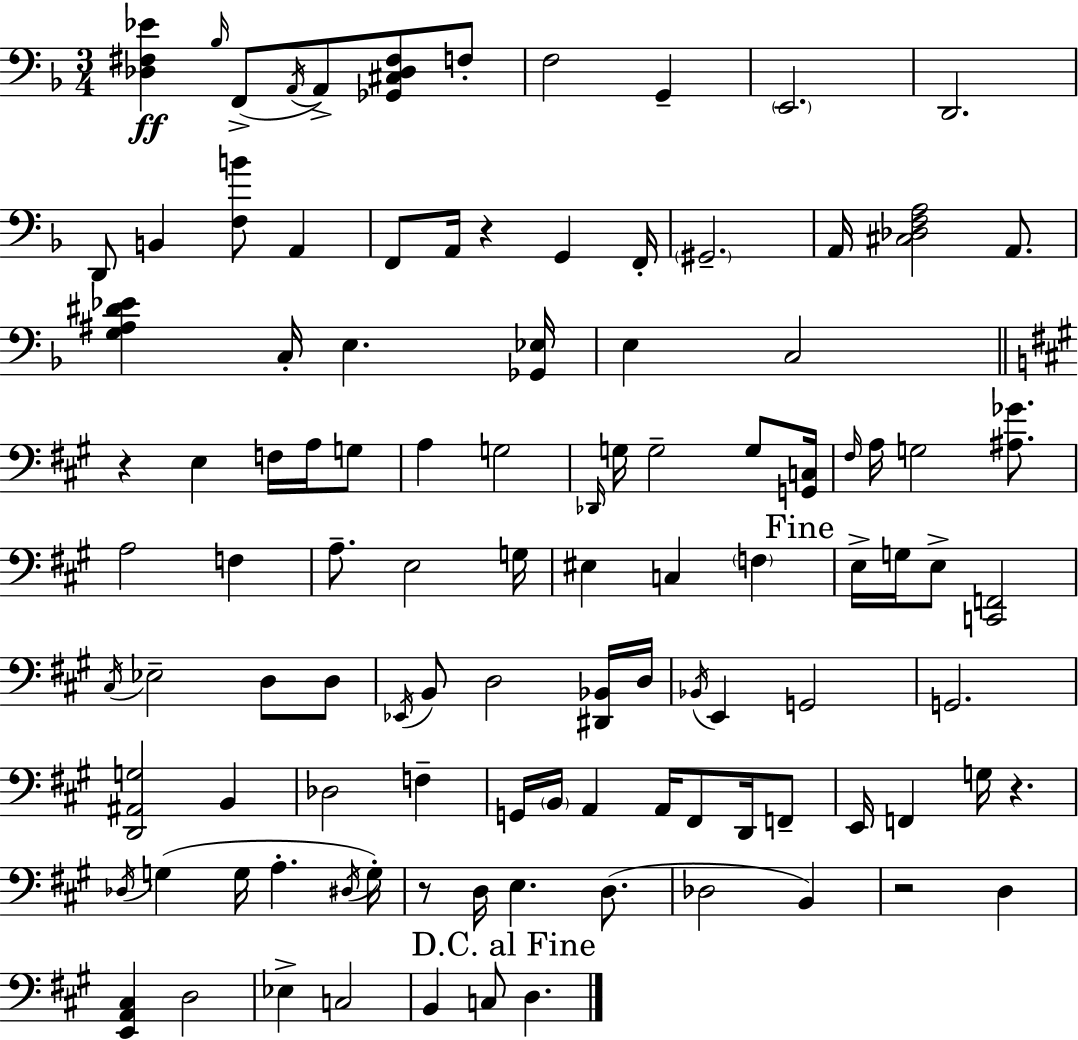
[Db3,F#3,Eb4]/q {Bb3/s} F2/e {A2/s} A2/e [Gb2,C#3,Db3,F#3]/e F3/e F3/h G2/q E2/h. D2/h. D2/e B2/q [F3,B4]/e A2/q F2/e A2/s R/q G2/q F2/s G#2/h. A2/s [C#3,Db3,F3,A3]/h A2/e. [G3,A#3,D#4,Eb4]/q C3/s E3/q. [Gb2,Eb3]/s E3/q C3/h R/q E3/q F3/s A3/s G3/e A3/q G3/h {Db2/s} G3/s G3/h G3/e [G2,C3]/s {F#3/s} A3/s G3/h [A#3,Gb4]/e. A3/h F3/q A3/e. E3/h G3/s E#3/q C3/q F3/q E3/s G3/s E3/e [C2,F2]/h {C#3/s} Eb3/h D3/e D3/e {Eb2/s} B2/e D3/h [D#2,Bb2]/s D3/s {Bb2/s} E2/q G2/h G2/h. [D2,A#2,G3]/h B2/q Db3/h F3/q G2/s B2/s A2/q A2/s F#2/e D2/s F2/e E2/s F2/q G3/s R/q. {Db3/s} G3/q G3/s A3/q. {D#3/s} G3/s R/e D3/s E3/q. D3/e. Db3/h B2/q R/h D3/q [E2,A2,C#3]/q D3/h Eb3/q C3/h B2/q C3/e D3/q.